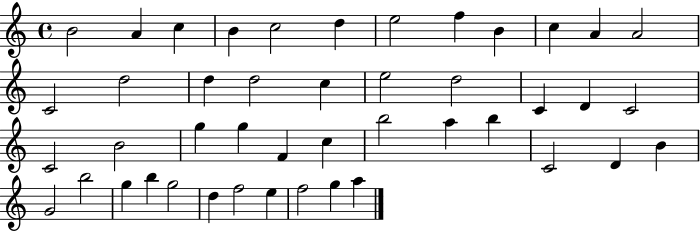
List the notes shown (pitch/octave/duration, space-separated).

B4/h A4/q C5/q B4/q C5/h D5/q E5/h F5/q B4/q C5/q A4/q A4/h C4/h D5/h D5/q D5/h C5/q E5/h D5/h C4/q D4/q C4/h C4/h B4/h G5/q G5/q F4/q C5/q B5/h A5/q B5/q C4/h D4/q B4/q G4/h B5/h G5/q B5/q G5/h D5/q F5/h E5/q F5/h G5/q A5/q